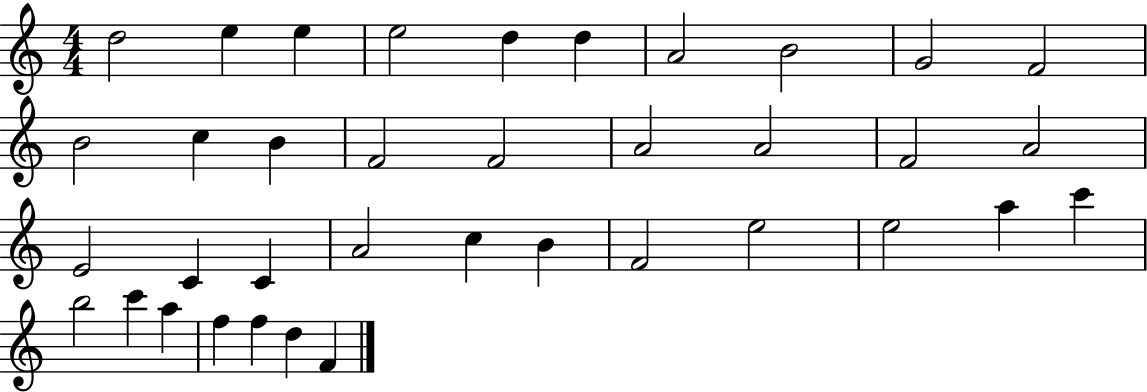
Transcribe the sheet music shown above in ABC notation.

X:1
T:
M:4/4
L:1/8
K:C
d4 e2 e2 | e4 d2 d2 | A4 B4 | G4 F4 |
B4 c2 B2 | F4 F4 | A4 A4 | F4 A4 |
E4 C2 C2 | A4 c2 B2 | F4 e4 | e4 a2 c'2 |
b4 c'2 a2 | f2 f2 d2 F2 |]